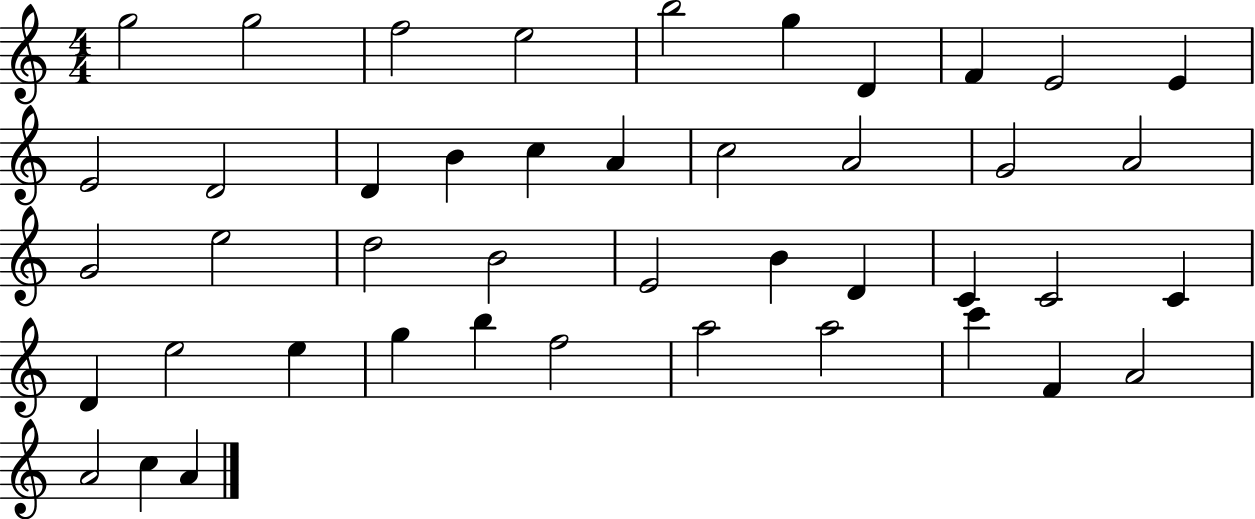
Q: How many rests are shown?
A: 0